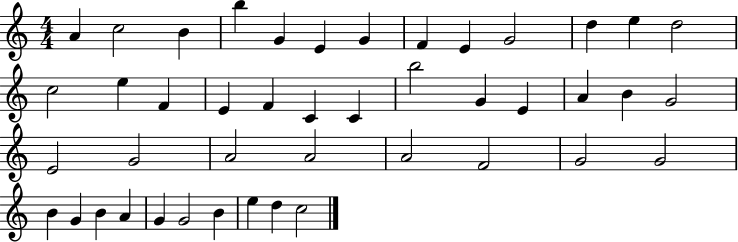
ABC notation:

X:1
T:
M:4/4
L:1/8
K:C
A2 c4 B2 | b2 G2 E2 G2 | F2 E2 G4 | d2 e2 d4 |
c4 e2 F2 | E2 F2 C2 C2 | b4 G2 E2 | A2 B2 G4 |
E4 G4 | A4 A4 | A4 F4 | G4 G4 |
B2 G2 B2 A2 | G2 G4 B2 | e2 d2 c4 |]